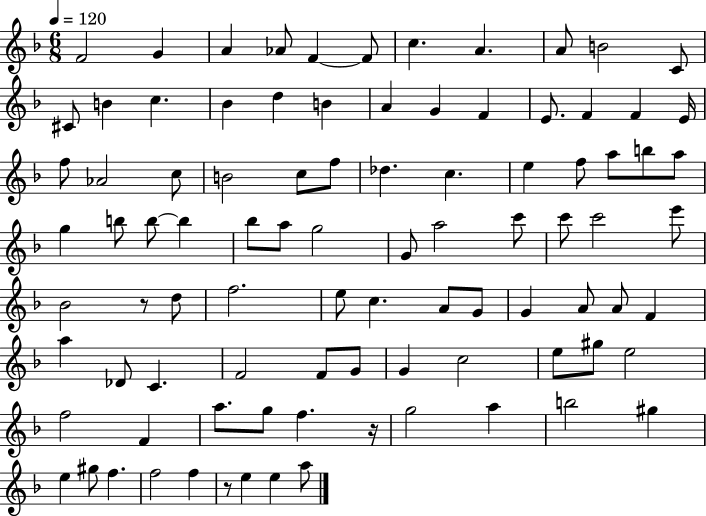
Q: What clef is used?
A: treble